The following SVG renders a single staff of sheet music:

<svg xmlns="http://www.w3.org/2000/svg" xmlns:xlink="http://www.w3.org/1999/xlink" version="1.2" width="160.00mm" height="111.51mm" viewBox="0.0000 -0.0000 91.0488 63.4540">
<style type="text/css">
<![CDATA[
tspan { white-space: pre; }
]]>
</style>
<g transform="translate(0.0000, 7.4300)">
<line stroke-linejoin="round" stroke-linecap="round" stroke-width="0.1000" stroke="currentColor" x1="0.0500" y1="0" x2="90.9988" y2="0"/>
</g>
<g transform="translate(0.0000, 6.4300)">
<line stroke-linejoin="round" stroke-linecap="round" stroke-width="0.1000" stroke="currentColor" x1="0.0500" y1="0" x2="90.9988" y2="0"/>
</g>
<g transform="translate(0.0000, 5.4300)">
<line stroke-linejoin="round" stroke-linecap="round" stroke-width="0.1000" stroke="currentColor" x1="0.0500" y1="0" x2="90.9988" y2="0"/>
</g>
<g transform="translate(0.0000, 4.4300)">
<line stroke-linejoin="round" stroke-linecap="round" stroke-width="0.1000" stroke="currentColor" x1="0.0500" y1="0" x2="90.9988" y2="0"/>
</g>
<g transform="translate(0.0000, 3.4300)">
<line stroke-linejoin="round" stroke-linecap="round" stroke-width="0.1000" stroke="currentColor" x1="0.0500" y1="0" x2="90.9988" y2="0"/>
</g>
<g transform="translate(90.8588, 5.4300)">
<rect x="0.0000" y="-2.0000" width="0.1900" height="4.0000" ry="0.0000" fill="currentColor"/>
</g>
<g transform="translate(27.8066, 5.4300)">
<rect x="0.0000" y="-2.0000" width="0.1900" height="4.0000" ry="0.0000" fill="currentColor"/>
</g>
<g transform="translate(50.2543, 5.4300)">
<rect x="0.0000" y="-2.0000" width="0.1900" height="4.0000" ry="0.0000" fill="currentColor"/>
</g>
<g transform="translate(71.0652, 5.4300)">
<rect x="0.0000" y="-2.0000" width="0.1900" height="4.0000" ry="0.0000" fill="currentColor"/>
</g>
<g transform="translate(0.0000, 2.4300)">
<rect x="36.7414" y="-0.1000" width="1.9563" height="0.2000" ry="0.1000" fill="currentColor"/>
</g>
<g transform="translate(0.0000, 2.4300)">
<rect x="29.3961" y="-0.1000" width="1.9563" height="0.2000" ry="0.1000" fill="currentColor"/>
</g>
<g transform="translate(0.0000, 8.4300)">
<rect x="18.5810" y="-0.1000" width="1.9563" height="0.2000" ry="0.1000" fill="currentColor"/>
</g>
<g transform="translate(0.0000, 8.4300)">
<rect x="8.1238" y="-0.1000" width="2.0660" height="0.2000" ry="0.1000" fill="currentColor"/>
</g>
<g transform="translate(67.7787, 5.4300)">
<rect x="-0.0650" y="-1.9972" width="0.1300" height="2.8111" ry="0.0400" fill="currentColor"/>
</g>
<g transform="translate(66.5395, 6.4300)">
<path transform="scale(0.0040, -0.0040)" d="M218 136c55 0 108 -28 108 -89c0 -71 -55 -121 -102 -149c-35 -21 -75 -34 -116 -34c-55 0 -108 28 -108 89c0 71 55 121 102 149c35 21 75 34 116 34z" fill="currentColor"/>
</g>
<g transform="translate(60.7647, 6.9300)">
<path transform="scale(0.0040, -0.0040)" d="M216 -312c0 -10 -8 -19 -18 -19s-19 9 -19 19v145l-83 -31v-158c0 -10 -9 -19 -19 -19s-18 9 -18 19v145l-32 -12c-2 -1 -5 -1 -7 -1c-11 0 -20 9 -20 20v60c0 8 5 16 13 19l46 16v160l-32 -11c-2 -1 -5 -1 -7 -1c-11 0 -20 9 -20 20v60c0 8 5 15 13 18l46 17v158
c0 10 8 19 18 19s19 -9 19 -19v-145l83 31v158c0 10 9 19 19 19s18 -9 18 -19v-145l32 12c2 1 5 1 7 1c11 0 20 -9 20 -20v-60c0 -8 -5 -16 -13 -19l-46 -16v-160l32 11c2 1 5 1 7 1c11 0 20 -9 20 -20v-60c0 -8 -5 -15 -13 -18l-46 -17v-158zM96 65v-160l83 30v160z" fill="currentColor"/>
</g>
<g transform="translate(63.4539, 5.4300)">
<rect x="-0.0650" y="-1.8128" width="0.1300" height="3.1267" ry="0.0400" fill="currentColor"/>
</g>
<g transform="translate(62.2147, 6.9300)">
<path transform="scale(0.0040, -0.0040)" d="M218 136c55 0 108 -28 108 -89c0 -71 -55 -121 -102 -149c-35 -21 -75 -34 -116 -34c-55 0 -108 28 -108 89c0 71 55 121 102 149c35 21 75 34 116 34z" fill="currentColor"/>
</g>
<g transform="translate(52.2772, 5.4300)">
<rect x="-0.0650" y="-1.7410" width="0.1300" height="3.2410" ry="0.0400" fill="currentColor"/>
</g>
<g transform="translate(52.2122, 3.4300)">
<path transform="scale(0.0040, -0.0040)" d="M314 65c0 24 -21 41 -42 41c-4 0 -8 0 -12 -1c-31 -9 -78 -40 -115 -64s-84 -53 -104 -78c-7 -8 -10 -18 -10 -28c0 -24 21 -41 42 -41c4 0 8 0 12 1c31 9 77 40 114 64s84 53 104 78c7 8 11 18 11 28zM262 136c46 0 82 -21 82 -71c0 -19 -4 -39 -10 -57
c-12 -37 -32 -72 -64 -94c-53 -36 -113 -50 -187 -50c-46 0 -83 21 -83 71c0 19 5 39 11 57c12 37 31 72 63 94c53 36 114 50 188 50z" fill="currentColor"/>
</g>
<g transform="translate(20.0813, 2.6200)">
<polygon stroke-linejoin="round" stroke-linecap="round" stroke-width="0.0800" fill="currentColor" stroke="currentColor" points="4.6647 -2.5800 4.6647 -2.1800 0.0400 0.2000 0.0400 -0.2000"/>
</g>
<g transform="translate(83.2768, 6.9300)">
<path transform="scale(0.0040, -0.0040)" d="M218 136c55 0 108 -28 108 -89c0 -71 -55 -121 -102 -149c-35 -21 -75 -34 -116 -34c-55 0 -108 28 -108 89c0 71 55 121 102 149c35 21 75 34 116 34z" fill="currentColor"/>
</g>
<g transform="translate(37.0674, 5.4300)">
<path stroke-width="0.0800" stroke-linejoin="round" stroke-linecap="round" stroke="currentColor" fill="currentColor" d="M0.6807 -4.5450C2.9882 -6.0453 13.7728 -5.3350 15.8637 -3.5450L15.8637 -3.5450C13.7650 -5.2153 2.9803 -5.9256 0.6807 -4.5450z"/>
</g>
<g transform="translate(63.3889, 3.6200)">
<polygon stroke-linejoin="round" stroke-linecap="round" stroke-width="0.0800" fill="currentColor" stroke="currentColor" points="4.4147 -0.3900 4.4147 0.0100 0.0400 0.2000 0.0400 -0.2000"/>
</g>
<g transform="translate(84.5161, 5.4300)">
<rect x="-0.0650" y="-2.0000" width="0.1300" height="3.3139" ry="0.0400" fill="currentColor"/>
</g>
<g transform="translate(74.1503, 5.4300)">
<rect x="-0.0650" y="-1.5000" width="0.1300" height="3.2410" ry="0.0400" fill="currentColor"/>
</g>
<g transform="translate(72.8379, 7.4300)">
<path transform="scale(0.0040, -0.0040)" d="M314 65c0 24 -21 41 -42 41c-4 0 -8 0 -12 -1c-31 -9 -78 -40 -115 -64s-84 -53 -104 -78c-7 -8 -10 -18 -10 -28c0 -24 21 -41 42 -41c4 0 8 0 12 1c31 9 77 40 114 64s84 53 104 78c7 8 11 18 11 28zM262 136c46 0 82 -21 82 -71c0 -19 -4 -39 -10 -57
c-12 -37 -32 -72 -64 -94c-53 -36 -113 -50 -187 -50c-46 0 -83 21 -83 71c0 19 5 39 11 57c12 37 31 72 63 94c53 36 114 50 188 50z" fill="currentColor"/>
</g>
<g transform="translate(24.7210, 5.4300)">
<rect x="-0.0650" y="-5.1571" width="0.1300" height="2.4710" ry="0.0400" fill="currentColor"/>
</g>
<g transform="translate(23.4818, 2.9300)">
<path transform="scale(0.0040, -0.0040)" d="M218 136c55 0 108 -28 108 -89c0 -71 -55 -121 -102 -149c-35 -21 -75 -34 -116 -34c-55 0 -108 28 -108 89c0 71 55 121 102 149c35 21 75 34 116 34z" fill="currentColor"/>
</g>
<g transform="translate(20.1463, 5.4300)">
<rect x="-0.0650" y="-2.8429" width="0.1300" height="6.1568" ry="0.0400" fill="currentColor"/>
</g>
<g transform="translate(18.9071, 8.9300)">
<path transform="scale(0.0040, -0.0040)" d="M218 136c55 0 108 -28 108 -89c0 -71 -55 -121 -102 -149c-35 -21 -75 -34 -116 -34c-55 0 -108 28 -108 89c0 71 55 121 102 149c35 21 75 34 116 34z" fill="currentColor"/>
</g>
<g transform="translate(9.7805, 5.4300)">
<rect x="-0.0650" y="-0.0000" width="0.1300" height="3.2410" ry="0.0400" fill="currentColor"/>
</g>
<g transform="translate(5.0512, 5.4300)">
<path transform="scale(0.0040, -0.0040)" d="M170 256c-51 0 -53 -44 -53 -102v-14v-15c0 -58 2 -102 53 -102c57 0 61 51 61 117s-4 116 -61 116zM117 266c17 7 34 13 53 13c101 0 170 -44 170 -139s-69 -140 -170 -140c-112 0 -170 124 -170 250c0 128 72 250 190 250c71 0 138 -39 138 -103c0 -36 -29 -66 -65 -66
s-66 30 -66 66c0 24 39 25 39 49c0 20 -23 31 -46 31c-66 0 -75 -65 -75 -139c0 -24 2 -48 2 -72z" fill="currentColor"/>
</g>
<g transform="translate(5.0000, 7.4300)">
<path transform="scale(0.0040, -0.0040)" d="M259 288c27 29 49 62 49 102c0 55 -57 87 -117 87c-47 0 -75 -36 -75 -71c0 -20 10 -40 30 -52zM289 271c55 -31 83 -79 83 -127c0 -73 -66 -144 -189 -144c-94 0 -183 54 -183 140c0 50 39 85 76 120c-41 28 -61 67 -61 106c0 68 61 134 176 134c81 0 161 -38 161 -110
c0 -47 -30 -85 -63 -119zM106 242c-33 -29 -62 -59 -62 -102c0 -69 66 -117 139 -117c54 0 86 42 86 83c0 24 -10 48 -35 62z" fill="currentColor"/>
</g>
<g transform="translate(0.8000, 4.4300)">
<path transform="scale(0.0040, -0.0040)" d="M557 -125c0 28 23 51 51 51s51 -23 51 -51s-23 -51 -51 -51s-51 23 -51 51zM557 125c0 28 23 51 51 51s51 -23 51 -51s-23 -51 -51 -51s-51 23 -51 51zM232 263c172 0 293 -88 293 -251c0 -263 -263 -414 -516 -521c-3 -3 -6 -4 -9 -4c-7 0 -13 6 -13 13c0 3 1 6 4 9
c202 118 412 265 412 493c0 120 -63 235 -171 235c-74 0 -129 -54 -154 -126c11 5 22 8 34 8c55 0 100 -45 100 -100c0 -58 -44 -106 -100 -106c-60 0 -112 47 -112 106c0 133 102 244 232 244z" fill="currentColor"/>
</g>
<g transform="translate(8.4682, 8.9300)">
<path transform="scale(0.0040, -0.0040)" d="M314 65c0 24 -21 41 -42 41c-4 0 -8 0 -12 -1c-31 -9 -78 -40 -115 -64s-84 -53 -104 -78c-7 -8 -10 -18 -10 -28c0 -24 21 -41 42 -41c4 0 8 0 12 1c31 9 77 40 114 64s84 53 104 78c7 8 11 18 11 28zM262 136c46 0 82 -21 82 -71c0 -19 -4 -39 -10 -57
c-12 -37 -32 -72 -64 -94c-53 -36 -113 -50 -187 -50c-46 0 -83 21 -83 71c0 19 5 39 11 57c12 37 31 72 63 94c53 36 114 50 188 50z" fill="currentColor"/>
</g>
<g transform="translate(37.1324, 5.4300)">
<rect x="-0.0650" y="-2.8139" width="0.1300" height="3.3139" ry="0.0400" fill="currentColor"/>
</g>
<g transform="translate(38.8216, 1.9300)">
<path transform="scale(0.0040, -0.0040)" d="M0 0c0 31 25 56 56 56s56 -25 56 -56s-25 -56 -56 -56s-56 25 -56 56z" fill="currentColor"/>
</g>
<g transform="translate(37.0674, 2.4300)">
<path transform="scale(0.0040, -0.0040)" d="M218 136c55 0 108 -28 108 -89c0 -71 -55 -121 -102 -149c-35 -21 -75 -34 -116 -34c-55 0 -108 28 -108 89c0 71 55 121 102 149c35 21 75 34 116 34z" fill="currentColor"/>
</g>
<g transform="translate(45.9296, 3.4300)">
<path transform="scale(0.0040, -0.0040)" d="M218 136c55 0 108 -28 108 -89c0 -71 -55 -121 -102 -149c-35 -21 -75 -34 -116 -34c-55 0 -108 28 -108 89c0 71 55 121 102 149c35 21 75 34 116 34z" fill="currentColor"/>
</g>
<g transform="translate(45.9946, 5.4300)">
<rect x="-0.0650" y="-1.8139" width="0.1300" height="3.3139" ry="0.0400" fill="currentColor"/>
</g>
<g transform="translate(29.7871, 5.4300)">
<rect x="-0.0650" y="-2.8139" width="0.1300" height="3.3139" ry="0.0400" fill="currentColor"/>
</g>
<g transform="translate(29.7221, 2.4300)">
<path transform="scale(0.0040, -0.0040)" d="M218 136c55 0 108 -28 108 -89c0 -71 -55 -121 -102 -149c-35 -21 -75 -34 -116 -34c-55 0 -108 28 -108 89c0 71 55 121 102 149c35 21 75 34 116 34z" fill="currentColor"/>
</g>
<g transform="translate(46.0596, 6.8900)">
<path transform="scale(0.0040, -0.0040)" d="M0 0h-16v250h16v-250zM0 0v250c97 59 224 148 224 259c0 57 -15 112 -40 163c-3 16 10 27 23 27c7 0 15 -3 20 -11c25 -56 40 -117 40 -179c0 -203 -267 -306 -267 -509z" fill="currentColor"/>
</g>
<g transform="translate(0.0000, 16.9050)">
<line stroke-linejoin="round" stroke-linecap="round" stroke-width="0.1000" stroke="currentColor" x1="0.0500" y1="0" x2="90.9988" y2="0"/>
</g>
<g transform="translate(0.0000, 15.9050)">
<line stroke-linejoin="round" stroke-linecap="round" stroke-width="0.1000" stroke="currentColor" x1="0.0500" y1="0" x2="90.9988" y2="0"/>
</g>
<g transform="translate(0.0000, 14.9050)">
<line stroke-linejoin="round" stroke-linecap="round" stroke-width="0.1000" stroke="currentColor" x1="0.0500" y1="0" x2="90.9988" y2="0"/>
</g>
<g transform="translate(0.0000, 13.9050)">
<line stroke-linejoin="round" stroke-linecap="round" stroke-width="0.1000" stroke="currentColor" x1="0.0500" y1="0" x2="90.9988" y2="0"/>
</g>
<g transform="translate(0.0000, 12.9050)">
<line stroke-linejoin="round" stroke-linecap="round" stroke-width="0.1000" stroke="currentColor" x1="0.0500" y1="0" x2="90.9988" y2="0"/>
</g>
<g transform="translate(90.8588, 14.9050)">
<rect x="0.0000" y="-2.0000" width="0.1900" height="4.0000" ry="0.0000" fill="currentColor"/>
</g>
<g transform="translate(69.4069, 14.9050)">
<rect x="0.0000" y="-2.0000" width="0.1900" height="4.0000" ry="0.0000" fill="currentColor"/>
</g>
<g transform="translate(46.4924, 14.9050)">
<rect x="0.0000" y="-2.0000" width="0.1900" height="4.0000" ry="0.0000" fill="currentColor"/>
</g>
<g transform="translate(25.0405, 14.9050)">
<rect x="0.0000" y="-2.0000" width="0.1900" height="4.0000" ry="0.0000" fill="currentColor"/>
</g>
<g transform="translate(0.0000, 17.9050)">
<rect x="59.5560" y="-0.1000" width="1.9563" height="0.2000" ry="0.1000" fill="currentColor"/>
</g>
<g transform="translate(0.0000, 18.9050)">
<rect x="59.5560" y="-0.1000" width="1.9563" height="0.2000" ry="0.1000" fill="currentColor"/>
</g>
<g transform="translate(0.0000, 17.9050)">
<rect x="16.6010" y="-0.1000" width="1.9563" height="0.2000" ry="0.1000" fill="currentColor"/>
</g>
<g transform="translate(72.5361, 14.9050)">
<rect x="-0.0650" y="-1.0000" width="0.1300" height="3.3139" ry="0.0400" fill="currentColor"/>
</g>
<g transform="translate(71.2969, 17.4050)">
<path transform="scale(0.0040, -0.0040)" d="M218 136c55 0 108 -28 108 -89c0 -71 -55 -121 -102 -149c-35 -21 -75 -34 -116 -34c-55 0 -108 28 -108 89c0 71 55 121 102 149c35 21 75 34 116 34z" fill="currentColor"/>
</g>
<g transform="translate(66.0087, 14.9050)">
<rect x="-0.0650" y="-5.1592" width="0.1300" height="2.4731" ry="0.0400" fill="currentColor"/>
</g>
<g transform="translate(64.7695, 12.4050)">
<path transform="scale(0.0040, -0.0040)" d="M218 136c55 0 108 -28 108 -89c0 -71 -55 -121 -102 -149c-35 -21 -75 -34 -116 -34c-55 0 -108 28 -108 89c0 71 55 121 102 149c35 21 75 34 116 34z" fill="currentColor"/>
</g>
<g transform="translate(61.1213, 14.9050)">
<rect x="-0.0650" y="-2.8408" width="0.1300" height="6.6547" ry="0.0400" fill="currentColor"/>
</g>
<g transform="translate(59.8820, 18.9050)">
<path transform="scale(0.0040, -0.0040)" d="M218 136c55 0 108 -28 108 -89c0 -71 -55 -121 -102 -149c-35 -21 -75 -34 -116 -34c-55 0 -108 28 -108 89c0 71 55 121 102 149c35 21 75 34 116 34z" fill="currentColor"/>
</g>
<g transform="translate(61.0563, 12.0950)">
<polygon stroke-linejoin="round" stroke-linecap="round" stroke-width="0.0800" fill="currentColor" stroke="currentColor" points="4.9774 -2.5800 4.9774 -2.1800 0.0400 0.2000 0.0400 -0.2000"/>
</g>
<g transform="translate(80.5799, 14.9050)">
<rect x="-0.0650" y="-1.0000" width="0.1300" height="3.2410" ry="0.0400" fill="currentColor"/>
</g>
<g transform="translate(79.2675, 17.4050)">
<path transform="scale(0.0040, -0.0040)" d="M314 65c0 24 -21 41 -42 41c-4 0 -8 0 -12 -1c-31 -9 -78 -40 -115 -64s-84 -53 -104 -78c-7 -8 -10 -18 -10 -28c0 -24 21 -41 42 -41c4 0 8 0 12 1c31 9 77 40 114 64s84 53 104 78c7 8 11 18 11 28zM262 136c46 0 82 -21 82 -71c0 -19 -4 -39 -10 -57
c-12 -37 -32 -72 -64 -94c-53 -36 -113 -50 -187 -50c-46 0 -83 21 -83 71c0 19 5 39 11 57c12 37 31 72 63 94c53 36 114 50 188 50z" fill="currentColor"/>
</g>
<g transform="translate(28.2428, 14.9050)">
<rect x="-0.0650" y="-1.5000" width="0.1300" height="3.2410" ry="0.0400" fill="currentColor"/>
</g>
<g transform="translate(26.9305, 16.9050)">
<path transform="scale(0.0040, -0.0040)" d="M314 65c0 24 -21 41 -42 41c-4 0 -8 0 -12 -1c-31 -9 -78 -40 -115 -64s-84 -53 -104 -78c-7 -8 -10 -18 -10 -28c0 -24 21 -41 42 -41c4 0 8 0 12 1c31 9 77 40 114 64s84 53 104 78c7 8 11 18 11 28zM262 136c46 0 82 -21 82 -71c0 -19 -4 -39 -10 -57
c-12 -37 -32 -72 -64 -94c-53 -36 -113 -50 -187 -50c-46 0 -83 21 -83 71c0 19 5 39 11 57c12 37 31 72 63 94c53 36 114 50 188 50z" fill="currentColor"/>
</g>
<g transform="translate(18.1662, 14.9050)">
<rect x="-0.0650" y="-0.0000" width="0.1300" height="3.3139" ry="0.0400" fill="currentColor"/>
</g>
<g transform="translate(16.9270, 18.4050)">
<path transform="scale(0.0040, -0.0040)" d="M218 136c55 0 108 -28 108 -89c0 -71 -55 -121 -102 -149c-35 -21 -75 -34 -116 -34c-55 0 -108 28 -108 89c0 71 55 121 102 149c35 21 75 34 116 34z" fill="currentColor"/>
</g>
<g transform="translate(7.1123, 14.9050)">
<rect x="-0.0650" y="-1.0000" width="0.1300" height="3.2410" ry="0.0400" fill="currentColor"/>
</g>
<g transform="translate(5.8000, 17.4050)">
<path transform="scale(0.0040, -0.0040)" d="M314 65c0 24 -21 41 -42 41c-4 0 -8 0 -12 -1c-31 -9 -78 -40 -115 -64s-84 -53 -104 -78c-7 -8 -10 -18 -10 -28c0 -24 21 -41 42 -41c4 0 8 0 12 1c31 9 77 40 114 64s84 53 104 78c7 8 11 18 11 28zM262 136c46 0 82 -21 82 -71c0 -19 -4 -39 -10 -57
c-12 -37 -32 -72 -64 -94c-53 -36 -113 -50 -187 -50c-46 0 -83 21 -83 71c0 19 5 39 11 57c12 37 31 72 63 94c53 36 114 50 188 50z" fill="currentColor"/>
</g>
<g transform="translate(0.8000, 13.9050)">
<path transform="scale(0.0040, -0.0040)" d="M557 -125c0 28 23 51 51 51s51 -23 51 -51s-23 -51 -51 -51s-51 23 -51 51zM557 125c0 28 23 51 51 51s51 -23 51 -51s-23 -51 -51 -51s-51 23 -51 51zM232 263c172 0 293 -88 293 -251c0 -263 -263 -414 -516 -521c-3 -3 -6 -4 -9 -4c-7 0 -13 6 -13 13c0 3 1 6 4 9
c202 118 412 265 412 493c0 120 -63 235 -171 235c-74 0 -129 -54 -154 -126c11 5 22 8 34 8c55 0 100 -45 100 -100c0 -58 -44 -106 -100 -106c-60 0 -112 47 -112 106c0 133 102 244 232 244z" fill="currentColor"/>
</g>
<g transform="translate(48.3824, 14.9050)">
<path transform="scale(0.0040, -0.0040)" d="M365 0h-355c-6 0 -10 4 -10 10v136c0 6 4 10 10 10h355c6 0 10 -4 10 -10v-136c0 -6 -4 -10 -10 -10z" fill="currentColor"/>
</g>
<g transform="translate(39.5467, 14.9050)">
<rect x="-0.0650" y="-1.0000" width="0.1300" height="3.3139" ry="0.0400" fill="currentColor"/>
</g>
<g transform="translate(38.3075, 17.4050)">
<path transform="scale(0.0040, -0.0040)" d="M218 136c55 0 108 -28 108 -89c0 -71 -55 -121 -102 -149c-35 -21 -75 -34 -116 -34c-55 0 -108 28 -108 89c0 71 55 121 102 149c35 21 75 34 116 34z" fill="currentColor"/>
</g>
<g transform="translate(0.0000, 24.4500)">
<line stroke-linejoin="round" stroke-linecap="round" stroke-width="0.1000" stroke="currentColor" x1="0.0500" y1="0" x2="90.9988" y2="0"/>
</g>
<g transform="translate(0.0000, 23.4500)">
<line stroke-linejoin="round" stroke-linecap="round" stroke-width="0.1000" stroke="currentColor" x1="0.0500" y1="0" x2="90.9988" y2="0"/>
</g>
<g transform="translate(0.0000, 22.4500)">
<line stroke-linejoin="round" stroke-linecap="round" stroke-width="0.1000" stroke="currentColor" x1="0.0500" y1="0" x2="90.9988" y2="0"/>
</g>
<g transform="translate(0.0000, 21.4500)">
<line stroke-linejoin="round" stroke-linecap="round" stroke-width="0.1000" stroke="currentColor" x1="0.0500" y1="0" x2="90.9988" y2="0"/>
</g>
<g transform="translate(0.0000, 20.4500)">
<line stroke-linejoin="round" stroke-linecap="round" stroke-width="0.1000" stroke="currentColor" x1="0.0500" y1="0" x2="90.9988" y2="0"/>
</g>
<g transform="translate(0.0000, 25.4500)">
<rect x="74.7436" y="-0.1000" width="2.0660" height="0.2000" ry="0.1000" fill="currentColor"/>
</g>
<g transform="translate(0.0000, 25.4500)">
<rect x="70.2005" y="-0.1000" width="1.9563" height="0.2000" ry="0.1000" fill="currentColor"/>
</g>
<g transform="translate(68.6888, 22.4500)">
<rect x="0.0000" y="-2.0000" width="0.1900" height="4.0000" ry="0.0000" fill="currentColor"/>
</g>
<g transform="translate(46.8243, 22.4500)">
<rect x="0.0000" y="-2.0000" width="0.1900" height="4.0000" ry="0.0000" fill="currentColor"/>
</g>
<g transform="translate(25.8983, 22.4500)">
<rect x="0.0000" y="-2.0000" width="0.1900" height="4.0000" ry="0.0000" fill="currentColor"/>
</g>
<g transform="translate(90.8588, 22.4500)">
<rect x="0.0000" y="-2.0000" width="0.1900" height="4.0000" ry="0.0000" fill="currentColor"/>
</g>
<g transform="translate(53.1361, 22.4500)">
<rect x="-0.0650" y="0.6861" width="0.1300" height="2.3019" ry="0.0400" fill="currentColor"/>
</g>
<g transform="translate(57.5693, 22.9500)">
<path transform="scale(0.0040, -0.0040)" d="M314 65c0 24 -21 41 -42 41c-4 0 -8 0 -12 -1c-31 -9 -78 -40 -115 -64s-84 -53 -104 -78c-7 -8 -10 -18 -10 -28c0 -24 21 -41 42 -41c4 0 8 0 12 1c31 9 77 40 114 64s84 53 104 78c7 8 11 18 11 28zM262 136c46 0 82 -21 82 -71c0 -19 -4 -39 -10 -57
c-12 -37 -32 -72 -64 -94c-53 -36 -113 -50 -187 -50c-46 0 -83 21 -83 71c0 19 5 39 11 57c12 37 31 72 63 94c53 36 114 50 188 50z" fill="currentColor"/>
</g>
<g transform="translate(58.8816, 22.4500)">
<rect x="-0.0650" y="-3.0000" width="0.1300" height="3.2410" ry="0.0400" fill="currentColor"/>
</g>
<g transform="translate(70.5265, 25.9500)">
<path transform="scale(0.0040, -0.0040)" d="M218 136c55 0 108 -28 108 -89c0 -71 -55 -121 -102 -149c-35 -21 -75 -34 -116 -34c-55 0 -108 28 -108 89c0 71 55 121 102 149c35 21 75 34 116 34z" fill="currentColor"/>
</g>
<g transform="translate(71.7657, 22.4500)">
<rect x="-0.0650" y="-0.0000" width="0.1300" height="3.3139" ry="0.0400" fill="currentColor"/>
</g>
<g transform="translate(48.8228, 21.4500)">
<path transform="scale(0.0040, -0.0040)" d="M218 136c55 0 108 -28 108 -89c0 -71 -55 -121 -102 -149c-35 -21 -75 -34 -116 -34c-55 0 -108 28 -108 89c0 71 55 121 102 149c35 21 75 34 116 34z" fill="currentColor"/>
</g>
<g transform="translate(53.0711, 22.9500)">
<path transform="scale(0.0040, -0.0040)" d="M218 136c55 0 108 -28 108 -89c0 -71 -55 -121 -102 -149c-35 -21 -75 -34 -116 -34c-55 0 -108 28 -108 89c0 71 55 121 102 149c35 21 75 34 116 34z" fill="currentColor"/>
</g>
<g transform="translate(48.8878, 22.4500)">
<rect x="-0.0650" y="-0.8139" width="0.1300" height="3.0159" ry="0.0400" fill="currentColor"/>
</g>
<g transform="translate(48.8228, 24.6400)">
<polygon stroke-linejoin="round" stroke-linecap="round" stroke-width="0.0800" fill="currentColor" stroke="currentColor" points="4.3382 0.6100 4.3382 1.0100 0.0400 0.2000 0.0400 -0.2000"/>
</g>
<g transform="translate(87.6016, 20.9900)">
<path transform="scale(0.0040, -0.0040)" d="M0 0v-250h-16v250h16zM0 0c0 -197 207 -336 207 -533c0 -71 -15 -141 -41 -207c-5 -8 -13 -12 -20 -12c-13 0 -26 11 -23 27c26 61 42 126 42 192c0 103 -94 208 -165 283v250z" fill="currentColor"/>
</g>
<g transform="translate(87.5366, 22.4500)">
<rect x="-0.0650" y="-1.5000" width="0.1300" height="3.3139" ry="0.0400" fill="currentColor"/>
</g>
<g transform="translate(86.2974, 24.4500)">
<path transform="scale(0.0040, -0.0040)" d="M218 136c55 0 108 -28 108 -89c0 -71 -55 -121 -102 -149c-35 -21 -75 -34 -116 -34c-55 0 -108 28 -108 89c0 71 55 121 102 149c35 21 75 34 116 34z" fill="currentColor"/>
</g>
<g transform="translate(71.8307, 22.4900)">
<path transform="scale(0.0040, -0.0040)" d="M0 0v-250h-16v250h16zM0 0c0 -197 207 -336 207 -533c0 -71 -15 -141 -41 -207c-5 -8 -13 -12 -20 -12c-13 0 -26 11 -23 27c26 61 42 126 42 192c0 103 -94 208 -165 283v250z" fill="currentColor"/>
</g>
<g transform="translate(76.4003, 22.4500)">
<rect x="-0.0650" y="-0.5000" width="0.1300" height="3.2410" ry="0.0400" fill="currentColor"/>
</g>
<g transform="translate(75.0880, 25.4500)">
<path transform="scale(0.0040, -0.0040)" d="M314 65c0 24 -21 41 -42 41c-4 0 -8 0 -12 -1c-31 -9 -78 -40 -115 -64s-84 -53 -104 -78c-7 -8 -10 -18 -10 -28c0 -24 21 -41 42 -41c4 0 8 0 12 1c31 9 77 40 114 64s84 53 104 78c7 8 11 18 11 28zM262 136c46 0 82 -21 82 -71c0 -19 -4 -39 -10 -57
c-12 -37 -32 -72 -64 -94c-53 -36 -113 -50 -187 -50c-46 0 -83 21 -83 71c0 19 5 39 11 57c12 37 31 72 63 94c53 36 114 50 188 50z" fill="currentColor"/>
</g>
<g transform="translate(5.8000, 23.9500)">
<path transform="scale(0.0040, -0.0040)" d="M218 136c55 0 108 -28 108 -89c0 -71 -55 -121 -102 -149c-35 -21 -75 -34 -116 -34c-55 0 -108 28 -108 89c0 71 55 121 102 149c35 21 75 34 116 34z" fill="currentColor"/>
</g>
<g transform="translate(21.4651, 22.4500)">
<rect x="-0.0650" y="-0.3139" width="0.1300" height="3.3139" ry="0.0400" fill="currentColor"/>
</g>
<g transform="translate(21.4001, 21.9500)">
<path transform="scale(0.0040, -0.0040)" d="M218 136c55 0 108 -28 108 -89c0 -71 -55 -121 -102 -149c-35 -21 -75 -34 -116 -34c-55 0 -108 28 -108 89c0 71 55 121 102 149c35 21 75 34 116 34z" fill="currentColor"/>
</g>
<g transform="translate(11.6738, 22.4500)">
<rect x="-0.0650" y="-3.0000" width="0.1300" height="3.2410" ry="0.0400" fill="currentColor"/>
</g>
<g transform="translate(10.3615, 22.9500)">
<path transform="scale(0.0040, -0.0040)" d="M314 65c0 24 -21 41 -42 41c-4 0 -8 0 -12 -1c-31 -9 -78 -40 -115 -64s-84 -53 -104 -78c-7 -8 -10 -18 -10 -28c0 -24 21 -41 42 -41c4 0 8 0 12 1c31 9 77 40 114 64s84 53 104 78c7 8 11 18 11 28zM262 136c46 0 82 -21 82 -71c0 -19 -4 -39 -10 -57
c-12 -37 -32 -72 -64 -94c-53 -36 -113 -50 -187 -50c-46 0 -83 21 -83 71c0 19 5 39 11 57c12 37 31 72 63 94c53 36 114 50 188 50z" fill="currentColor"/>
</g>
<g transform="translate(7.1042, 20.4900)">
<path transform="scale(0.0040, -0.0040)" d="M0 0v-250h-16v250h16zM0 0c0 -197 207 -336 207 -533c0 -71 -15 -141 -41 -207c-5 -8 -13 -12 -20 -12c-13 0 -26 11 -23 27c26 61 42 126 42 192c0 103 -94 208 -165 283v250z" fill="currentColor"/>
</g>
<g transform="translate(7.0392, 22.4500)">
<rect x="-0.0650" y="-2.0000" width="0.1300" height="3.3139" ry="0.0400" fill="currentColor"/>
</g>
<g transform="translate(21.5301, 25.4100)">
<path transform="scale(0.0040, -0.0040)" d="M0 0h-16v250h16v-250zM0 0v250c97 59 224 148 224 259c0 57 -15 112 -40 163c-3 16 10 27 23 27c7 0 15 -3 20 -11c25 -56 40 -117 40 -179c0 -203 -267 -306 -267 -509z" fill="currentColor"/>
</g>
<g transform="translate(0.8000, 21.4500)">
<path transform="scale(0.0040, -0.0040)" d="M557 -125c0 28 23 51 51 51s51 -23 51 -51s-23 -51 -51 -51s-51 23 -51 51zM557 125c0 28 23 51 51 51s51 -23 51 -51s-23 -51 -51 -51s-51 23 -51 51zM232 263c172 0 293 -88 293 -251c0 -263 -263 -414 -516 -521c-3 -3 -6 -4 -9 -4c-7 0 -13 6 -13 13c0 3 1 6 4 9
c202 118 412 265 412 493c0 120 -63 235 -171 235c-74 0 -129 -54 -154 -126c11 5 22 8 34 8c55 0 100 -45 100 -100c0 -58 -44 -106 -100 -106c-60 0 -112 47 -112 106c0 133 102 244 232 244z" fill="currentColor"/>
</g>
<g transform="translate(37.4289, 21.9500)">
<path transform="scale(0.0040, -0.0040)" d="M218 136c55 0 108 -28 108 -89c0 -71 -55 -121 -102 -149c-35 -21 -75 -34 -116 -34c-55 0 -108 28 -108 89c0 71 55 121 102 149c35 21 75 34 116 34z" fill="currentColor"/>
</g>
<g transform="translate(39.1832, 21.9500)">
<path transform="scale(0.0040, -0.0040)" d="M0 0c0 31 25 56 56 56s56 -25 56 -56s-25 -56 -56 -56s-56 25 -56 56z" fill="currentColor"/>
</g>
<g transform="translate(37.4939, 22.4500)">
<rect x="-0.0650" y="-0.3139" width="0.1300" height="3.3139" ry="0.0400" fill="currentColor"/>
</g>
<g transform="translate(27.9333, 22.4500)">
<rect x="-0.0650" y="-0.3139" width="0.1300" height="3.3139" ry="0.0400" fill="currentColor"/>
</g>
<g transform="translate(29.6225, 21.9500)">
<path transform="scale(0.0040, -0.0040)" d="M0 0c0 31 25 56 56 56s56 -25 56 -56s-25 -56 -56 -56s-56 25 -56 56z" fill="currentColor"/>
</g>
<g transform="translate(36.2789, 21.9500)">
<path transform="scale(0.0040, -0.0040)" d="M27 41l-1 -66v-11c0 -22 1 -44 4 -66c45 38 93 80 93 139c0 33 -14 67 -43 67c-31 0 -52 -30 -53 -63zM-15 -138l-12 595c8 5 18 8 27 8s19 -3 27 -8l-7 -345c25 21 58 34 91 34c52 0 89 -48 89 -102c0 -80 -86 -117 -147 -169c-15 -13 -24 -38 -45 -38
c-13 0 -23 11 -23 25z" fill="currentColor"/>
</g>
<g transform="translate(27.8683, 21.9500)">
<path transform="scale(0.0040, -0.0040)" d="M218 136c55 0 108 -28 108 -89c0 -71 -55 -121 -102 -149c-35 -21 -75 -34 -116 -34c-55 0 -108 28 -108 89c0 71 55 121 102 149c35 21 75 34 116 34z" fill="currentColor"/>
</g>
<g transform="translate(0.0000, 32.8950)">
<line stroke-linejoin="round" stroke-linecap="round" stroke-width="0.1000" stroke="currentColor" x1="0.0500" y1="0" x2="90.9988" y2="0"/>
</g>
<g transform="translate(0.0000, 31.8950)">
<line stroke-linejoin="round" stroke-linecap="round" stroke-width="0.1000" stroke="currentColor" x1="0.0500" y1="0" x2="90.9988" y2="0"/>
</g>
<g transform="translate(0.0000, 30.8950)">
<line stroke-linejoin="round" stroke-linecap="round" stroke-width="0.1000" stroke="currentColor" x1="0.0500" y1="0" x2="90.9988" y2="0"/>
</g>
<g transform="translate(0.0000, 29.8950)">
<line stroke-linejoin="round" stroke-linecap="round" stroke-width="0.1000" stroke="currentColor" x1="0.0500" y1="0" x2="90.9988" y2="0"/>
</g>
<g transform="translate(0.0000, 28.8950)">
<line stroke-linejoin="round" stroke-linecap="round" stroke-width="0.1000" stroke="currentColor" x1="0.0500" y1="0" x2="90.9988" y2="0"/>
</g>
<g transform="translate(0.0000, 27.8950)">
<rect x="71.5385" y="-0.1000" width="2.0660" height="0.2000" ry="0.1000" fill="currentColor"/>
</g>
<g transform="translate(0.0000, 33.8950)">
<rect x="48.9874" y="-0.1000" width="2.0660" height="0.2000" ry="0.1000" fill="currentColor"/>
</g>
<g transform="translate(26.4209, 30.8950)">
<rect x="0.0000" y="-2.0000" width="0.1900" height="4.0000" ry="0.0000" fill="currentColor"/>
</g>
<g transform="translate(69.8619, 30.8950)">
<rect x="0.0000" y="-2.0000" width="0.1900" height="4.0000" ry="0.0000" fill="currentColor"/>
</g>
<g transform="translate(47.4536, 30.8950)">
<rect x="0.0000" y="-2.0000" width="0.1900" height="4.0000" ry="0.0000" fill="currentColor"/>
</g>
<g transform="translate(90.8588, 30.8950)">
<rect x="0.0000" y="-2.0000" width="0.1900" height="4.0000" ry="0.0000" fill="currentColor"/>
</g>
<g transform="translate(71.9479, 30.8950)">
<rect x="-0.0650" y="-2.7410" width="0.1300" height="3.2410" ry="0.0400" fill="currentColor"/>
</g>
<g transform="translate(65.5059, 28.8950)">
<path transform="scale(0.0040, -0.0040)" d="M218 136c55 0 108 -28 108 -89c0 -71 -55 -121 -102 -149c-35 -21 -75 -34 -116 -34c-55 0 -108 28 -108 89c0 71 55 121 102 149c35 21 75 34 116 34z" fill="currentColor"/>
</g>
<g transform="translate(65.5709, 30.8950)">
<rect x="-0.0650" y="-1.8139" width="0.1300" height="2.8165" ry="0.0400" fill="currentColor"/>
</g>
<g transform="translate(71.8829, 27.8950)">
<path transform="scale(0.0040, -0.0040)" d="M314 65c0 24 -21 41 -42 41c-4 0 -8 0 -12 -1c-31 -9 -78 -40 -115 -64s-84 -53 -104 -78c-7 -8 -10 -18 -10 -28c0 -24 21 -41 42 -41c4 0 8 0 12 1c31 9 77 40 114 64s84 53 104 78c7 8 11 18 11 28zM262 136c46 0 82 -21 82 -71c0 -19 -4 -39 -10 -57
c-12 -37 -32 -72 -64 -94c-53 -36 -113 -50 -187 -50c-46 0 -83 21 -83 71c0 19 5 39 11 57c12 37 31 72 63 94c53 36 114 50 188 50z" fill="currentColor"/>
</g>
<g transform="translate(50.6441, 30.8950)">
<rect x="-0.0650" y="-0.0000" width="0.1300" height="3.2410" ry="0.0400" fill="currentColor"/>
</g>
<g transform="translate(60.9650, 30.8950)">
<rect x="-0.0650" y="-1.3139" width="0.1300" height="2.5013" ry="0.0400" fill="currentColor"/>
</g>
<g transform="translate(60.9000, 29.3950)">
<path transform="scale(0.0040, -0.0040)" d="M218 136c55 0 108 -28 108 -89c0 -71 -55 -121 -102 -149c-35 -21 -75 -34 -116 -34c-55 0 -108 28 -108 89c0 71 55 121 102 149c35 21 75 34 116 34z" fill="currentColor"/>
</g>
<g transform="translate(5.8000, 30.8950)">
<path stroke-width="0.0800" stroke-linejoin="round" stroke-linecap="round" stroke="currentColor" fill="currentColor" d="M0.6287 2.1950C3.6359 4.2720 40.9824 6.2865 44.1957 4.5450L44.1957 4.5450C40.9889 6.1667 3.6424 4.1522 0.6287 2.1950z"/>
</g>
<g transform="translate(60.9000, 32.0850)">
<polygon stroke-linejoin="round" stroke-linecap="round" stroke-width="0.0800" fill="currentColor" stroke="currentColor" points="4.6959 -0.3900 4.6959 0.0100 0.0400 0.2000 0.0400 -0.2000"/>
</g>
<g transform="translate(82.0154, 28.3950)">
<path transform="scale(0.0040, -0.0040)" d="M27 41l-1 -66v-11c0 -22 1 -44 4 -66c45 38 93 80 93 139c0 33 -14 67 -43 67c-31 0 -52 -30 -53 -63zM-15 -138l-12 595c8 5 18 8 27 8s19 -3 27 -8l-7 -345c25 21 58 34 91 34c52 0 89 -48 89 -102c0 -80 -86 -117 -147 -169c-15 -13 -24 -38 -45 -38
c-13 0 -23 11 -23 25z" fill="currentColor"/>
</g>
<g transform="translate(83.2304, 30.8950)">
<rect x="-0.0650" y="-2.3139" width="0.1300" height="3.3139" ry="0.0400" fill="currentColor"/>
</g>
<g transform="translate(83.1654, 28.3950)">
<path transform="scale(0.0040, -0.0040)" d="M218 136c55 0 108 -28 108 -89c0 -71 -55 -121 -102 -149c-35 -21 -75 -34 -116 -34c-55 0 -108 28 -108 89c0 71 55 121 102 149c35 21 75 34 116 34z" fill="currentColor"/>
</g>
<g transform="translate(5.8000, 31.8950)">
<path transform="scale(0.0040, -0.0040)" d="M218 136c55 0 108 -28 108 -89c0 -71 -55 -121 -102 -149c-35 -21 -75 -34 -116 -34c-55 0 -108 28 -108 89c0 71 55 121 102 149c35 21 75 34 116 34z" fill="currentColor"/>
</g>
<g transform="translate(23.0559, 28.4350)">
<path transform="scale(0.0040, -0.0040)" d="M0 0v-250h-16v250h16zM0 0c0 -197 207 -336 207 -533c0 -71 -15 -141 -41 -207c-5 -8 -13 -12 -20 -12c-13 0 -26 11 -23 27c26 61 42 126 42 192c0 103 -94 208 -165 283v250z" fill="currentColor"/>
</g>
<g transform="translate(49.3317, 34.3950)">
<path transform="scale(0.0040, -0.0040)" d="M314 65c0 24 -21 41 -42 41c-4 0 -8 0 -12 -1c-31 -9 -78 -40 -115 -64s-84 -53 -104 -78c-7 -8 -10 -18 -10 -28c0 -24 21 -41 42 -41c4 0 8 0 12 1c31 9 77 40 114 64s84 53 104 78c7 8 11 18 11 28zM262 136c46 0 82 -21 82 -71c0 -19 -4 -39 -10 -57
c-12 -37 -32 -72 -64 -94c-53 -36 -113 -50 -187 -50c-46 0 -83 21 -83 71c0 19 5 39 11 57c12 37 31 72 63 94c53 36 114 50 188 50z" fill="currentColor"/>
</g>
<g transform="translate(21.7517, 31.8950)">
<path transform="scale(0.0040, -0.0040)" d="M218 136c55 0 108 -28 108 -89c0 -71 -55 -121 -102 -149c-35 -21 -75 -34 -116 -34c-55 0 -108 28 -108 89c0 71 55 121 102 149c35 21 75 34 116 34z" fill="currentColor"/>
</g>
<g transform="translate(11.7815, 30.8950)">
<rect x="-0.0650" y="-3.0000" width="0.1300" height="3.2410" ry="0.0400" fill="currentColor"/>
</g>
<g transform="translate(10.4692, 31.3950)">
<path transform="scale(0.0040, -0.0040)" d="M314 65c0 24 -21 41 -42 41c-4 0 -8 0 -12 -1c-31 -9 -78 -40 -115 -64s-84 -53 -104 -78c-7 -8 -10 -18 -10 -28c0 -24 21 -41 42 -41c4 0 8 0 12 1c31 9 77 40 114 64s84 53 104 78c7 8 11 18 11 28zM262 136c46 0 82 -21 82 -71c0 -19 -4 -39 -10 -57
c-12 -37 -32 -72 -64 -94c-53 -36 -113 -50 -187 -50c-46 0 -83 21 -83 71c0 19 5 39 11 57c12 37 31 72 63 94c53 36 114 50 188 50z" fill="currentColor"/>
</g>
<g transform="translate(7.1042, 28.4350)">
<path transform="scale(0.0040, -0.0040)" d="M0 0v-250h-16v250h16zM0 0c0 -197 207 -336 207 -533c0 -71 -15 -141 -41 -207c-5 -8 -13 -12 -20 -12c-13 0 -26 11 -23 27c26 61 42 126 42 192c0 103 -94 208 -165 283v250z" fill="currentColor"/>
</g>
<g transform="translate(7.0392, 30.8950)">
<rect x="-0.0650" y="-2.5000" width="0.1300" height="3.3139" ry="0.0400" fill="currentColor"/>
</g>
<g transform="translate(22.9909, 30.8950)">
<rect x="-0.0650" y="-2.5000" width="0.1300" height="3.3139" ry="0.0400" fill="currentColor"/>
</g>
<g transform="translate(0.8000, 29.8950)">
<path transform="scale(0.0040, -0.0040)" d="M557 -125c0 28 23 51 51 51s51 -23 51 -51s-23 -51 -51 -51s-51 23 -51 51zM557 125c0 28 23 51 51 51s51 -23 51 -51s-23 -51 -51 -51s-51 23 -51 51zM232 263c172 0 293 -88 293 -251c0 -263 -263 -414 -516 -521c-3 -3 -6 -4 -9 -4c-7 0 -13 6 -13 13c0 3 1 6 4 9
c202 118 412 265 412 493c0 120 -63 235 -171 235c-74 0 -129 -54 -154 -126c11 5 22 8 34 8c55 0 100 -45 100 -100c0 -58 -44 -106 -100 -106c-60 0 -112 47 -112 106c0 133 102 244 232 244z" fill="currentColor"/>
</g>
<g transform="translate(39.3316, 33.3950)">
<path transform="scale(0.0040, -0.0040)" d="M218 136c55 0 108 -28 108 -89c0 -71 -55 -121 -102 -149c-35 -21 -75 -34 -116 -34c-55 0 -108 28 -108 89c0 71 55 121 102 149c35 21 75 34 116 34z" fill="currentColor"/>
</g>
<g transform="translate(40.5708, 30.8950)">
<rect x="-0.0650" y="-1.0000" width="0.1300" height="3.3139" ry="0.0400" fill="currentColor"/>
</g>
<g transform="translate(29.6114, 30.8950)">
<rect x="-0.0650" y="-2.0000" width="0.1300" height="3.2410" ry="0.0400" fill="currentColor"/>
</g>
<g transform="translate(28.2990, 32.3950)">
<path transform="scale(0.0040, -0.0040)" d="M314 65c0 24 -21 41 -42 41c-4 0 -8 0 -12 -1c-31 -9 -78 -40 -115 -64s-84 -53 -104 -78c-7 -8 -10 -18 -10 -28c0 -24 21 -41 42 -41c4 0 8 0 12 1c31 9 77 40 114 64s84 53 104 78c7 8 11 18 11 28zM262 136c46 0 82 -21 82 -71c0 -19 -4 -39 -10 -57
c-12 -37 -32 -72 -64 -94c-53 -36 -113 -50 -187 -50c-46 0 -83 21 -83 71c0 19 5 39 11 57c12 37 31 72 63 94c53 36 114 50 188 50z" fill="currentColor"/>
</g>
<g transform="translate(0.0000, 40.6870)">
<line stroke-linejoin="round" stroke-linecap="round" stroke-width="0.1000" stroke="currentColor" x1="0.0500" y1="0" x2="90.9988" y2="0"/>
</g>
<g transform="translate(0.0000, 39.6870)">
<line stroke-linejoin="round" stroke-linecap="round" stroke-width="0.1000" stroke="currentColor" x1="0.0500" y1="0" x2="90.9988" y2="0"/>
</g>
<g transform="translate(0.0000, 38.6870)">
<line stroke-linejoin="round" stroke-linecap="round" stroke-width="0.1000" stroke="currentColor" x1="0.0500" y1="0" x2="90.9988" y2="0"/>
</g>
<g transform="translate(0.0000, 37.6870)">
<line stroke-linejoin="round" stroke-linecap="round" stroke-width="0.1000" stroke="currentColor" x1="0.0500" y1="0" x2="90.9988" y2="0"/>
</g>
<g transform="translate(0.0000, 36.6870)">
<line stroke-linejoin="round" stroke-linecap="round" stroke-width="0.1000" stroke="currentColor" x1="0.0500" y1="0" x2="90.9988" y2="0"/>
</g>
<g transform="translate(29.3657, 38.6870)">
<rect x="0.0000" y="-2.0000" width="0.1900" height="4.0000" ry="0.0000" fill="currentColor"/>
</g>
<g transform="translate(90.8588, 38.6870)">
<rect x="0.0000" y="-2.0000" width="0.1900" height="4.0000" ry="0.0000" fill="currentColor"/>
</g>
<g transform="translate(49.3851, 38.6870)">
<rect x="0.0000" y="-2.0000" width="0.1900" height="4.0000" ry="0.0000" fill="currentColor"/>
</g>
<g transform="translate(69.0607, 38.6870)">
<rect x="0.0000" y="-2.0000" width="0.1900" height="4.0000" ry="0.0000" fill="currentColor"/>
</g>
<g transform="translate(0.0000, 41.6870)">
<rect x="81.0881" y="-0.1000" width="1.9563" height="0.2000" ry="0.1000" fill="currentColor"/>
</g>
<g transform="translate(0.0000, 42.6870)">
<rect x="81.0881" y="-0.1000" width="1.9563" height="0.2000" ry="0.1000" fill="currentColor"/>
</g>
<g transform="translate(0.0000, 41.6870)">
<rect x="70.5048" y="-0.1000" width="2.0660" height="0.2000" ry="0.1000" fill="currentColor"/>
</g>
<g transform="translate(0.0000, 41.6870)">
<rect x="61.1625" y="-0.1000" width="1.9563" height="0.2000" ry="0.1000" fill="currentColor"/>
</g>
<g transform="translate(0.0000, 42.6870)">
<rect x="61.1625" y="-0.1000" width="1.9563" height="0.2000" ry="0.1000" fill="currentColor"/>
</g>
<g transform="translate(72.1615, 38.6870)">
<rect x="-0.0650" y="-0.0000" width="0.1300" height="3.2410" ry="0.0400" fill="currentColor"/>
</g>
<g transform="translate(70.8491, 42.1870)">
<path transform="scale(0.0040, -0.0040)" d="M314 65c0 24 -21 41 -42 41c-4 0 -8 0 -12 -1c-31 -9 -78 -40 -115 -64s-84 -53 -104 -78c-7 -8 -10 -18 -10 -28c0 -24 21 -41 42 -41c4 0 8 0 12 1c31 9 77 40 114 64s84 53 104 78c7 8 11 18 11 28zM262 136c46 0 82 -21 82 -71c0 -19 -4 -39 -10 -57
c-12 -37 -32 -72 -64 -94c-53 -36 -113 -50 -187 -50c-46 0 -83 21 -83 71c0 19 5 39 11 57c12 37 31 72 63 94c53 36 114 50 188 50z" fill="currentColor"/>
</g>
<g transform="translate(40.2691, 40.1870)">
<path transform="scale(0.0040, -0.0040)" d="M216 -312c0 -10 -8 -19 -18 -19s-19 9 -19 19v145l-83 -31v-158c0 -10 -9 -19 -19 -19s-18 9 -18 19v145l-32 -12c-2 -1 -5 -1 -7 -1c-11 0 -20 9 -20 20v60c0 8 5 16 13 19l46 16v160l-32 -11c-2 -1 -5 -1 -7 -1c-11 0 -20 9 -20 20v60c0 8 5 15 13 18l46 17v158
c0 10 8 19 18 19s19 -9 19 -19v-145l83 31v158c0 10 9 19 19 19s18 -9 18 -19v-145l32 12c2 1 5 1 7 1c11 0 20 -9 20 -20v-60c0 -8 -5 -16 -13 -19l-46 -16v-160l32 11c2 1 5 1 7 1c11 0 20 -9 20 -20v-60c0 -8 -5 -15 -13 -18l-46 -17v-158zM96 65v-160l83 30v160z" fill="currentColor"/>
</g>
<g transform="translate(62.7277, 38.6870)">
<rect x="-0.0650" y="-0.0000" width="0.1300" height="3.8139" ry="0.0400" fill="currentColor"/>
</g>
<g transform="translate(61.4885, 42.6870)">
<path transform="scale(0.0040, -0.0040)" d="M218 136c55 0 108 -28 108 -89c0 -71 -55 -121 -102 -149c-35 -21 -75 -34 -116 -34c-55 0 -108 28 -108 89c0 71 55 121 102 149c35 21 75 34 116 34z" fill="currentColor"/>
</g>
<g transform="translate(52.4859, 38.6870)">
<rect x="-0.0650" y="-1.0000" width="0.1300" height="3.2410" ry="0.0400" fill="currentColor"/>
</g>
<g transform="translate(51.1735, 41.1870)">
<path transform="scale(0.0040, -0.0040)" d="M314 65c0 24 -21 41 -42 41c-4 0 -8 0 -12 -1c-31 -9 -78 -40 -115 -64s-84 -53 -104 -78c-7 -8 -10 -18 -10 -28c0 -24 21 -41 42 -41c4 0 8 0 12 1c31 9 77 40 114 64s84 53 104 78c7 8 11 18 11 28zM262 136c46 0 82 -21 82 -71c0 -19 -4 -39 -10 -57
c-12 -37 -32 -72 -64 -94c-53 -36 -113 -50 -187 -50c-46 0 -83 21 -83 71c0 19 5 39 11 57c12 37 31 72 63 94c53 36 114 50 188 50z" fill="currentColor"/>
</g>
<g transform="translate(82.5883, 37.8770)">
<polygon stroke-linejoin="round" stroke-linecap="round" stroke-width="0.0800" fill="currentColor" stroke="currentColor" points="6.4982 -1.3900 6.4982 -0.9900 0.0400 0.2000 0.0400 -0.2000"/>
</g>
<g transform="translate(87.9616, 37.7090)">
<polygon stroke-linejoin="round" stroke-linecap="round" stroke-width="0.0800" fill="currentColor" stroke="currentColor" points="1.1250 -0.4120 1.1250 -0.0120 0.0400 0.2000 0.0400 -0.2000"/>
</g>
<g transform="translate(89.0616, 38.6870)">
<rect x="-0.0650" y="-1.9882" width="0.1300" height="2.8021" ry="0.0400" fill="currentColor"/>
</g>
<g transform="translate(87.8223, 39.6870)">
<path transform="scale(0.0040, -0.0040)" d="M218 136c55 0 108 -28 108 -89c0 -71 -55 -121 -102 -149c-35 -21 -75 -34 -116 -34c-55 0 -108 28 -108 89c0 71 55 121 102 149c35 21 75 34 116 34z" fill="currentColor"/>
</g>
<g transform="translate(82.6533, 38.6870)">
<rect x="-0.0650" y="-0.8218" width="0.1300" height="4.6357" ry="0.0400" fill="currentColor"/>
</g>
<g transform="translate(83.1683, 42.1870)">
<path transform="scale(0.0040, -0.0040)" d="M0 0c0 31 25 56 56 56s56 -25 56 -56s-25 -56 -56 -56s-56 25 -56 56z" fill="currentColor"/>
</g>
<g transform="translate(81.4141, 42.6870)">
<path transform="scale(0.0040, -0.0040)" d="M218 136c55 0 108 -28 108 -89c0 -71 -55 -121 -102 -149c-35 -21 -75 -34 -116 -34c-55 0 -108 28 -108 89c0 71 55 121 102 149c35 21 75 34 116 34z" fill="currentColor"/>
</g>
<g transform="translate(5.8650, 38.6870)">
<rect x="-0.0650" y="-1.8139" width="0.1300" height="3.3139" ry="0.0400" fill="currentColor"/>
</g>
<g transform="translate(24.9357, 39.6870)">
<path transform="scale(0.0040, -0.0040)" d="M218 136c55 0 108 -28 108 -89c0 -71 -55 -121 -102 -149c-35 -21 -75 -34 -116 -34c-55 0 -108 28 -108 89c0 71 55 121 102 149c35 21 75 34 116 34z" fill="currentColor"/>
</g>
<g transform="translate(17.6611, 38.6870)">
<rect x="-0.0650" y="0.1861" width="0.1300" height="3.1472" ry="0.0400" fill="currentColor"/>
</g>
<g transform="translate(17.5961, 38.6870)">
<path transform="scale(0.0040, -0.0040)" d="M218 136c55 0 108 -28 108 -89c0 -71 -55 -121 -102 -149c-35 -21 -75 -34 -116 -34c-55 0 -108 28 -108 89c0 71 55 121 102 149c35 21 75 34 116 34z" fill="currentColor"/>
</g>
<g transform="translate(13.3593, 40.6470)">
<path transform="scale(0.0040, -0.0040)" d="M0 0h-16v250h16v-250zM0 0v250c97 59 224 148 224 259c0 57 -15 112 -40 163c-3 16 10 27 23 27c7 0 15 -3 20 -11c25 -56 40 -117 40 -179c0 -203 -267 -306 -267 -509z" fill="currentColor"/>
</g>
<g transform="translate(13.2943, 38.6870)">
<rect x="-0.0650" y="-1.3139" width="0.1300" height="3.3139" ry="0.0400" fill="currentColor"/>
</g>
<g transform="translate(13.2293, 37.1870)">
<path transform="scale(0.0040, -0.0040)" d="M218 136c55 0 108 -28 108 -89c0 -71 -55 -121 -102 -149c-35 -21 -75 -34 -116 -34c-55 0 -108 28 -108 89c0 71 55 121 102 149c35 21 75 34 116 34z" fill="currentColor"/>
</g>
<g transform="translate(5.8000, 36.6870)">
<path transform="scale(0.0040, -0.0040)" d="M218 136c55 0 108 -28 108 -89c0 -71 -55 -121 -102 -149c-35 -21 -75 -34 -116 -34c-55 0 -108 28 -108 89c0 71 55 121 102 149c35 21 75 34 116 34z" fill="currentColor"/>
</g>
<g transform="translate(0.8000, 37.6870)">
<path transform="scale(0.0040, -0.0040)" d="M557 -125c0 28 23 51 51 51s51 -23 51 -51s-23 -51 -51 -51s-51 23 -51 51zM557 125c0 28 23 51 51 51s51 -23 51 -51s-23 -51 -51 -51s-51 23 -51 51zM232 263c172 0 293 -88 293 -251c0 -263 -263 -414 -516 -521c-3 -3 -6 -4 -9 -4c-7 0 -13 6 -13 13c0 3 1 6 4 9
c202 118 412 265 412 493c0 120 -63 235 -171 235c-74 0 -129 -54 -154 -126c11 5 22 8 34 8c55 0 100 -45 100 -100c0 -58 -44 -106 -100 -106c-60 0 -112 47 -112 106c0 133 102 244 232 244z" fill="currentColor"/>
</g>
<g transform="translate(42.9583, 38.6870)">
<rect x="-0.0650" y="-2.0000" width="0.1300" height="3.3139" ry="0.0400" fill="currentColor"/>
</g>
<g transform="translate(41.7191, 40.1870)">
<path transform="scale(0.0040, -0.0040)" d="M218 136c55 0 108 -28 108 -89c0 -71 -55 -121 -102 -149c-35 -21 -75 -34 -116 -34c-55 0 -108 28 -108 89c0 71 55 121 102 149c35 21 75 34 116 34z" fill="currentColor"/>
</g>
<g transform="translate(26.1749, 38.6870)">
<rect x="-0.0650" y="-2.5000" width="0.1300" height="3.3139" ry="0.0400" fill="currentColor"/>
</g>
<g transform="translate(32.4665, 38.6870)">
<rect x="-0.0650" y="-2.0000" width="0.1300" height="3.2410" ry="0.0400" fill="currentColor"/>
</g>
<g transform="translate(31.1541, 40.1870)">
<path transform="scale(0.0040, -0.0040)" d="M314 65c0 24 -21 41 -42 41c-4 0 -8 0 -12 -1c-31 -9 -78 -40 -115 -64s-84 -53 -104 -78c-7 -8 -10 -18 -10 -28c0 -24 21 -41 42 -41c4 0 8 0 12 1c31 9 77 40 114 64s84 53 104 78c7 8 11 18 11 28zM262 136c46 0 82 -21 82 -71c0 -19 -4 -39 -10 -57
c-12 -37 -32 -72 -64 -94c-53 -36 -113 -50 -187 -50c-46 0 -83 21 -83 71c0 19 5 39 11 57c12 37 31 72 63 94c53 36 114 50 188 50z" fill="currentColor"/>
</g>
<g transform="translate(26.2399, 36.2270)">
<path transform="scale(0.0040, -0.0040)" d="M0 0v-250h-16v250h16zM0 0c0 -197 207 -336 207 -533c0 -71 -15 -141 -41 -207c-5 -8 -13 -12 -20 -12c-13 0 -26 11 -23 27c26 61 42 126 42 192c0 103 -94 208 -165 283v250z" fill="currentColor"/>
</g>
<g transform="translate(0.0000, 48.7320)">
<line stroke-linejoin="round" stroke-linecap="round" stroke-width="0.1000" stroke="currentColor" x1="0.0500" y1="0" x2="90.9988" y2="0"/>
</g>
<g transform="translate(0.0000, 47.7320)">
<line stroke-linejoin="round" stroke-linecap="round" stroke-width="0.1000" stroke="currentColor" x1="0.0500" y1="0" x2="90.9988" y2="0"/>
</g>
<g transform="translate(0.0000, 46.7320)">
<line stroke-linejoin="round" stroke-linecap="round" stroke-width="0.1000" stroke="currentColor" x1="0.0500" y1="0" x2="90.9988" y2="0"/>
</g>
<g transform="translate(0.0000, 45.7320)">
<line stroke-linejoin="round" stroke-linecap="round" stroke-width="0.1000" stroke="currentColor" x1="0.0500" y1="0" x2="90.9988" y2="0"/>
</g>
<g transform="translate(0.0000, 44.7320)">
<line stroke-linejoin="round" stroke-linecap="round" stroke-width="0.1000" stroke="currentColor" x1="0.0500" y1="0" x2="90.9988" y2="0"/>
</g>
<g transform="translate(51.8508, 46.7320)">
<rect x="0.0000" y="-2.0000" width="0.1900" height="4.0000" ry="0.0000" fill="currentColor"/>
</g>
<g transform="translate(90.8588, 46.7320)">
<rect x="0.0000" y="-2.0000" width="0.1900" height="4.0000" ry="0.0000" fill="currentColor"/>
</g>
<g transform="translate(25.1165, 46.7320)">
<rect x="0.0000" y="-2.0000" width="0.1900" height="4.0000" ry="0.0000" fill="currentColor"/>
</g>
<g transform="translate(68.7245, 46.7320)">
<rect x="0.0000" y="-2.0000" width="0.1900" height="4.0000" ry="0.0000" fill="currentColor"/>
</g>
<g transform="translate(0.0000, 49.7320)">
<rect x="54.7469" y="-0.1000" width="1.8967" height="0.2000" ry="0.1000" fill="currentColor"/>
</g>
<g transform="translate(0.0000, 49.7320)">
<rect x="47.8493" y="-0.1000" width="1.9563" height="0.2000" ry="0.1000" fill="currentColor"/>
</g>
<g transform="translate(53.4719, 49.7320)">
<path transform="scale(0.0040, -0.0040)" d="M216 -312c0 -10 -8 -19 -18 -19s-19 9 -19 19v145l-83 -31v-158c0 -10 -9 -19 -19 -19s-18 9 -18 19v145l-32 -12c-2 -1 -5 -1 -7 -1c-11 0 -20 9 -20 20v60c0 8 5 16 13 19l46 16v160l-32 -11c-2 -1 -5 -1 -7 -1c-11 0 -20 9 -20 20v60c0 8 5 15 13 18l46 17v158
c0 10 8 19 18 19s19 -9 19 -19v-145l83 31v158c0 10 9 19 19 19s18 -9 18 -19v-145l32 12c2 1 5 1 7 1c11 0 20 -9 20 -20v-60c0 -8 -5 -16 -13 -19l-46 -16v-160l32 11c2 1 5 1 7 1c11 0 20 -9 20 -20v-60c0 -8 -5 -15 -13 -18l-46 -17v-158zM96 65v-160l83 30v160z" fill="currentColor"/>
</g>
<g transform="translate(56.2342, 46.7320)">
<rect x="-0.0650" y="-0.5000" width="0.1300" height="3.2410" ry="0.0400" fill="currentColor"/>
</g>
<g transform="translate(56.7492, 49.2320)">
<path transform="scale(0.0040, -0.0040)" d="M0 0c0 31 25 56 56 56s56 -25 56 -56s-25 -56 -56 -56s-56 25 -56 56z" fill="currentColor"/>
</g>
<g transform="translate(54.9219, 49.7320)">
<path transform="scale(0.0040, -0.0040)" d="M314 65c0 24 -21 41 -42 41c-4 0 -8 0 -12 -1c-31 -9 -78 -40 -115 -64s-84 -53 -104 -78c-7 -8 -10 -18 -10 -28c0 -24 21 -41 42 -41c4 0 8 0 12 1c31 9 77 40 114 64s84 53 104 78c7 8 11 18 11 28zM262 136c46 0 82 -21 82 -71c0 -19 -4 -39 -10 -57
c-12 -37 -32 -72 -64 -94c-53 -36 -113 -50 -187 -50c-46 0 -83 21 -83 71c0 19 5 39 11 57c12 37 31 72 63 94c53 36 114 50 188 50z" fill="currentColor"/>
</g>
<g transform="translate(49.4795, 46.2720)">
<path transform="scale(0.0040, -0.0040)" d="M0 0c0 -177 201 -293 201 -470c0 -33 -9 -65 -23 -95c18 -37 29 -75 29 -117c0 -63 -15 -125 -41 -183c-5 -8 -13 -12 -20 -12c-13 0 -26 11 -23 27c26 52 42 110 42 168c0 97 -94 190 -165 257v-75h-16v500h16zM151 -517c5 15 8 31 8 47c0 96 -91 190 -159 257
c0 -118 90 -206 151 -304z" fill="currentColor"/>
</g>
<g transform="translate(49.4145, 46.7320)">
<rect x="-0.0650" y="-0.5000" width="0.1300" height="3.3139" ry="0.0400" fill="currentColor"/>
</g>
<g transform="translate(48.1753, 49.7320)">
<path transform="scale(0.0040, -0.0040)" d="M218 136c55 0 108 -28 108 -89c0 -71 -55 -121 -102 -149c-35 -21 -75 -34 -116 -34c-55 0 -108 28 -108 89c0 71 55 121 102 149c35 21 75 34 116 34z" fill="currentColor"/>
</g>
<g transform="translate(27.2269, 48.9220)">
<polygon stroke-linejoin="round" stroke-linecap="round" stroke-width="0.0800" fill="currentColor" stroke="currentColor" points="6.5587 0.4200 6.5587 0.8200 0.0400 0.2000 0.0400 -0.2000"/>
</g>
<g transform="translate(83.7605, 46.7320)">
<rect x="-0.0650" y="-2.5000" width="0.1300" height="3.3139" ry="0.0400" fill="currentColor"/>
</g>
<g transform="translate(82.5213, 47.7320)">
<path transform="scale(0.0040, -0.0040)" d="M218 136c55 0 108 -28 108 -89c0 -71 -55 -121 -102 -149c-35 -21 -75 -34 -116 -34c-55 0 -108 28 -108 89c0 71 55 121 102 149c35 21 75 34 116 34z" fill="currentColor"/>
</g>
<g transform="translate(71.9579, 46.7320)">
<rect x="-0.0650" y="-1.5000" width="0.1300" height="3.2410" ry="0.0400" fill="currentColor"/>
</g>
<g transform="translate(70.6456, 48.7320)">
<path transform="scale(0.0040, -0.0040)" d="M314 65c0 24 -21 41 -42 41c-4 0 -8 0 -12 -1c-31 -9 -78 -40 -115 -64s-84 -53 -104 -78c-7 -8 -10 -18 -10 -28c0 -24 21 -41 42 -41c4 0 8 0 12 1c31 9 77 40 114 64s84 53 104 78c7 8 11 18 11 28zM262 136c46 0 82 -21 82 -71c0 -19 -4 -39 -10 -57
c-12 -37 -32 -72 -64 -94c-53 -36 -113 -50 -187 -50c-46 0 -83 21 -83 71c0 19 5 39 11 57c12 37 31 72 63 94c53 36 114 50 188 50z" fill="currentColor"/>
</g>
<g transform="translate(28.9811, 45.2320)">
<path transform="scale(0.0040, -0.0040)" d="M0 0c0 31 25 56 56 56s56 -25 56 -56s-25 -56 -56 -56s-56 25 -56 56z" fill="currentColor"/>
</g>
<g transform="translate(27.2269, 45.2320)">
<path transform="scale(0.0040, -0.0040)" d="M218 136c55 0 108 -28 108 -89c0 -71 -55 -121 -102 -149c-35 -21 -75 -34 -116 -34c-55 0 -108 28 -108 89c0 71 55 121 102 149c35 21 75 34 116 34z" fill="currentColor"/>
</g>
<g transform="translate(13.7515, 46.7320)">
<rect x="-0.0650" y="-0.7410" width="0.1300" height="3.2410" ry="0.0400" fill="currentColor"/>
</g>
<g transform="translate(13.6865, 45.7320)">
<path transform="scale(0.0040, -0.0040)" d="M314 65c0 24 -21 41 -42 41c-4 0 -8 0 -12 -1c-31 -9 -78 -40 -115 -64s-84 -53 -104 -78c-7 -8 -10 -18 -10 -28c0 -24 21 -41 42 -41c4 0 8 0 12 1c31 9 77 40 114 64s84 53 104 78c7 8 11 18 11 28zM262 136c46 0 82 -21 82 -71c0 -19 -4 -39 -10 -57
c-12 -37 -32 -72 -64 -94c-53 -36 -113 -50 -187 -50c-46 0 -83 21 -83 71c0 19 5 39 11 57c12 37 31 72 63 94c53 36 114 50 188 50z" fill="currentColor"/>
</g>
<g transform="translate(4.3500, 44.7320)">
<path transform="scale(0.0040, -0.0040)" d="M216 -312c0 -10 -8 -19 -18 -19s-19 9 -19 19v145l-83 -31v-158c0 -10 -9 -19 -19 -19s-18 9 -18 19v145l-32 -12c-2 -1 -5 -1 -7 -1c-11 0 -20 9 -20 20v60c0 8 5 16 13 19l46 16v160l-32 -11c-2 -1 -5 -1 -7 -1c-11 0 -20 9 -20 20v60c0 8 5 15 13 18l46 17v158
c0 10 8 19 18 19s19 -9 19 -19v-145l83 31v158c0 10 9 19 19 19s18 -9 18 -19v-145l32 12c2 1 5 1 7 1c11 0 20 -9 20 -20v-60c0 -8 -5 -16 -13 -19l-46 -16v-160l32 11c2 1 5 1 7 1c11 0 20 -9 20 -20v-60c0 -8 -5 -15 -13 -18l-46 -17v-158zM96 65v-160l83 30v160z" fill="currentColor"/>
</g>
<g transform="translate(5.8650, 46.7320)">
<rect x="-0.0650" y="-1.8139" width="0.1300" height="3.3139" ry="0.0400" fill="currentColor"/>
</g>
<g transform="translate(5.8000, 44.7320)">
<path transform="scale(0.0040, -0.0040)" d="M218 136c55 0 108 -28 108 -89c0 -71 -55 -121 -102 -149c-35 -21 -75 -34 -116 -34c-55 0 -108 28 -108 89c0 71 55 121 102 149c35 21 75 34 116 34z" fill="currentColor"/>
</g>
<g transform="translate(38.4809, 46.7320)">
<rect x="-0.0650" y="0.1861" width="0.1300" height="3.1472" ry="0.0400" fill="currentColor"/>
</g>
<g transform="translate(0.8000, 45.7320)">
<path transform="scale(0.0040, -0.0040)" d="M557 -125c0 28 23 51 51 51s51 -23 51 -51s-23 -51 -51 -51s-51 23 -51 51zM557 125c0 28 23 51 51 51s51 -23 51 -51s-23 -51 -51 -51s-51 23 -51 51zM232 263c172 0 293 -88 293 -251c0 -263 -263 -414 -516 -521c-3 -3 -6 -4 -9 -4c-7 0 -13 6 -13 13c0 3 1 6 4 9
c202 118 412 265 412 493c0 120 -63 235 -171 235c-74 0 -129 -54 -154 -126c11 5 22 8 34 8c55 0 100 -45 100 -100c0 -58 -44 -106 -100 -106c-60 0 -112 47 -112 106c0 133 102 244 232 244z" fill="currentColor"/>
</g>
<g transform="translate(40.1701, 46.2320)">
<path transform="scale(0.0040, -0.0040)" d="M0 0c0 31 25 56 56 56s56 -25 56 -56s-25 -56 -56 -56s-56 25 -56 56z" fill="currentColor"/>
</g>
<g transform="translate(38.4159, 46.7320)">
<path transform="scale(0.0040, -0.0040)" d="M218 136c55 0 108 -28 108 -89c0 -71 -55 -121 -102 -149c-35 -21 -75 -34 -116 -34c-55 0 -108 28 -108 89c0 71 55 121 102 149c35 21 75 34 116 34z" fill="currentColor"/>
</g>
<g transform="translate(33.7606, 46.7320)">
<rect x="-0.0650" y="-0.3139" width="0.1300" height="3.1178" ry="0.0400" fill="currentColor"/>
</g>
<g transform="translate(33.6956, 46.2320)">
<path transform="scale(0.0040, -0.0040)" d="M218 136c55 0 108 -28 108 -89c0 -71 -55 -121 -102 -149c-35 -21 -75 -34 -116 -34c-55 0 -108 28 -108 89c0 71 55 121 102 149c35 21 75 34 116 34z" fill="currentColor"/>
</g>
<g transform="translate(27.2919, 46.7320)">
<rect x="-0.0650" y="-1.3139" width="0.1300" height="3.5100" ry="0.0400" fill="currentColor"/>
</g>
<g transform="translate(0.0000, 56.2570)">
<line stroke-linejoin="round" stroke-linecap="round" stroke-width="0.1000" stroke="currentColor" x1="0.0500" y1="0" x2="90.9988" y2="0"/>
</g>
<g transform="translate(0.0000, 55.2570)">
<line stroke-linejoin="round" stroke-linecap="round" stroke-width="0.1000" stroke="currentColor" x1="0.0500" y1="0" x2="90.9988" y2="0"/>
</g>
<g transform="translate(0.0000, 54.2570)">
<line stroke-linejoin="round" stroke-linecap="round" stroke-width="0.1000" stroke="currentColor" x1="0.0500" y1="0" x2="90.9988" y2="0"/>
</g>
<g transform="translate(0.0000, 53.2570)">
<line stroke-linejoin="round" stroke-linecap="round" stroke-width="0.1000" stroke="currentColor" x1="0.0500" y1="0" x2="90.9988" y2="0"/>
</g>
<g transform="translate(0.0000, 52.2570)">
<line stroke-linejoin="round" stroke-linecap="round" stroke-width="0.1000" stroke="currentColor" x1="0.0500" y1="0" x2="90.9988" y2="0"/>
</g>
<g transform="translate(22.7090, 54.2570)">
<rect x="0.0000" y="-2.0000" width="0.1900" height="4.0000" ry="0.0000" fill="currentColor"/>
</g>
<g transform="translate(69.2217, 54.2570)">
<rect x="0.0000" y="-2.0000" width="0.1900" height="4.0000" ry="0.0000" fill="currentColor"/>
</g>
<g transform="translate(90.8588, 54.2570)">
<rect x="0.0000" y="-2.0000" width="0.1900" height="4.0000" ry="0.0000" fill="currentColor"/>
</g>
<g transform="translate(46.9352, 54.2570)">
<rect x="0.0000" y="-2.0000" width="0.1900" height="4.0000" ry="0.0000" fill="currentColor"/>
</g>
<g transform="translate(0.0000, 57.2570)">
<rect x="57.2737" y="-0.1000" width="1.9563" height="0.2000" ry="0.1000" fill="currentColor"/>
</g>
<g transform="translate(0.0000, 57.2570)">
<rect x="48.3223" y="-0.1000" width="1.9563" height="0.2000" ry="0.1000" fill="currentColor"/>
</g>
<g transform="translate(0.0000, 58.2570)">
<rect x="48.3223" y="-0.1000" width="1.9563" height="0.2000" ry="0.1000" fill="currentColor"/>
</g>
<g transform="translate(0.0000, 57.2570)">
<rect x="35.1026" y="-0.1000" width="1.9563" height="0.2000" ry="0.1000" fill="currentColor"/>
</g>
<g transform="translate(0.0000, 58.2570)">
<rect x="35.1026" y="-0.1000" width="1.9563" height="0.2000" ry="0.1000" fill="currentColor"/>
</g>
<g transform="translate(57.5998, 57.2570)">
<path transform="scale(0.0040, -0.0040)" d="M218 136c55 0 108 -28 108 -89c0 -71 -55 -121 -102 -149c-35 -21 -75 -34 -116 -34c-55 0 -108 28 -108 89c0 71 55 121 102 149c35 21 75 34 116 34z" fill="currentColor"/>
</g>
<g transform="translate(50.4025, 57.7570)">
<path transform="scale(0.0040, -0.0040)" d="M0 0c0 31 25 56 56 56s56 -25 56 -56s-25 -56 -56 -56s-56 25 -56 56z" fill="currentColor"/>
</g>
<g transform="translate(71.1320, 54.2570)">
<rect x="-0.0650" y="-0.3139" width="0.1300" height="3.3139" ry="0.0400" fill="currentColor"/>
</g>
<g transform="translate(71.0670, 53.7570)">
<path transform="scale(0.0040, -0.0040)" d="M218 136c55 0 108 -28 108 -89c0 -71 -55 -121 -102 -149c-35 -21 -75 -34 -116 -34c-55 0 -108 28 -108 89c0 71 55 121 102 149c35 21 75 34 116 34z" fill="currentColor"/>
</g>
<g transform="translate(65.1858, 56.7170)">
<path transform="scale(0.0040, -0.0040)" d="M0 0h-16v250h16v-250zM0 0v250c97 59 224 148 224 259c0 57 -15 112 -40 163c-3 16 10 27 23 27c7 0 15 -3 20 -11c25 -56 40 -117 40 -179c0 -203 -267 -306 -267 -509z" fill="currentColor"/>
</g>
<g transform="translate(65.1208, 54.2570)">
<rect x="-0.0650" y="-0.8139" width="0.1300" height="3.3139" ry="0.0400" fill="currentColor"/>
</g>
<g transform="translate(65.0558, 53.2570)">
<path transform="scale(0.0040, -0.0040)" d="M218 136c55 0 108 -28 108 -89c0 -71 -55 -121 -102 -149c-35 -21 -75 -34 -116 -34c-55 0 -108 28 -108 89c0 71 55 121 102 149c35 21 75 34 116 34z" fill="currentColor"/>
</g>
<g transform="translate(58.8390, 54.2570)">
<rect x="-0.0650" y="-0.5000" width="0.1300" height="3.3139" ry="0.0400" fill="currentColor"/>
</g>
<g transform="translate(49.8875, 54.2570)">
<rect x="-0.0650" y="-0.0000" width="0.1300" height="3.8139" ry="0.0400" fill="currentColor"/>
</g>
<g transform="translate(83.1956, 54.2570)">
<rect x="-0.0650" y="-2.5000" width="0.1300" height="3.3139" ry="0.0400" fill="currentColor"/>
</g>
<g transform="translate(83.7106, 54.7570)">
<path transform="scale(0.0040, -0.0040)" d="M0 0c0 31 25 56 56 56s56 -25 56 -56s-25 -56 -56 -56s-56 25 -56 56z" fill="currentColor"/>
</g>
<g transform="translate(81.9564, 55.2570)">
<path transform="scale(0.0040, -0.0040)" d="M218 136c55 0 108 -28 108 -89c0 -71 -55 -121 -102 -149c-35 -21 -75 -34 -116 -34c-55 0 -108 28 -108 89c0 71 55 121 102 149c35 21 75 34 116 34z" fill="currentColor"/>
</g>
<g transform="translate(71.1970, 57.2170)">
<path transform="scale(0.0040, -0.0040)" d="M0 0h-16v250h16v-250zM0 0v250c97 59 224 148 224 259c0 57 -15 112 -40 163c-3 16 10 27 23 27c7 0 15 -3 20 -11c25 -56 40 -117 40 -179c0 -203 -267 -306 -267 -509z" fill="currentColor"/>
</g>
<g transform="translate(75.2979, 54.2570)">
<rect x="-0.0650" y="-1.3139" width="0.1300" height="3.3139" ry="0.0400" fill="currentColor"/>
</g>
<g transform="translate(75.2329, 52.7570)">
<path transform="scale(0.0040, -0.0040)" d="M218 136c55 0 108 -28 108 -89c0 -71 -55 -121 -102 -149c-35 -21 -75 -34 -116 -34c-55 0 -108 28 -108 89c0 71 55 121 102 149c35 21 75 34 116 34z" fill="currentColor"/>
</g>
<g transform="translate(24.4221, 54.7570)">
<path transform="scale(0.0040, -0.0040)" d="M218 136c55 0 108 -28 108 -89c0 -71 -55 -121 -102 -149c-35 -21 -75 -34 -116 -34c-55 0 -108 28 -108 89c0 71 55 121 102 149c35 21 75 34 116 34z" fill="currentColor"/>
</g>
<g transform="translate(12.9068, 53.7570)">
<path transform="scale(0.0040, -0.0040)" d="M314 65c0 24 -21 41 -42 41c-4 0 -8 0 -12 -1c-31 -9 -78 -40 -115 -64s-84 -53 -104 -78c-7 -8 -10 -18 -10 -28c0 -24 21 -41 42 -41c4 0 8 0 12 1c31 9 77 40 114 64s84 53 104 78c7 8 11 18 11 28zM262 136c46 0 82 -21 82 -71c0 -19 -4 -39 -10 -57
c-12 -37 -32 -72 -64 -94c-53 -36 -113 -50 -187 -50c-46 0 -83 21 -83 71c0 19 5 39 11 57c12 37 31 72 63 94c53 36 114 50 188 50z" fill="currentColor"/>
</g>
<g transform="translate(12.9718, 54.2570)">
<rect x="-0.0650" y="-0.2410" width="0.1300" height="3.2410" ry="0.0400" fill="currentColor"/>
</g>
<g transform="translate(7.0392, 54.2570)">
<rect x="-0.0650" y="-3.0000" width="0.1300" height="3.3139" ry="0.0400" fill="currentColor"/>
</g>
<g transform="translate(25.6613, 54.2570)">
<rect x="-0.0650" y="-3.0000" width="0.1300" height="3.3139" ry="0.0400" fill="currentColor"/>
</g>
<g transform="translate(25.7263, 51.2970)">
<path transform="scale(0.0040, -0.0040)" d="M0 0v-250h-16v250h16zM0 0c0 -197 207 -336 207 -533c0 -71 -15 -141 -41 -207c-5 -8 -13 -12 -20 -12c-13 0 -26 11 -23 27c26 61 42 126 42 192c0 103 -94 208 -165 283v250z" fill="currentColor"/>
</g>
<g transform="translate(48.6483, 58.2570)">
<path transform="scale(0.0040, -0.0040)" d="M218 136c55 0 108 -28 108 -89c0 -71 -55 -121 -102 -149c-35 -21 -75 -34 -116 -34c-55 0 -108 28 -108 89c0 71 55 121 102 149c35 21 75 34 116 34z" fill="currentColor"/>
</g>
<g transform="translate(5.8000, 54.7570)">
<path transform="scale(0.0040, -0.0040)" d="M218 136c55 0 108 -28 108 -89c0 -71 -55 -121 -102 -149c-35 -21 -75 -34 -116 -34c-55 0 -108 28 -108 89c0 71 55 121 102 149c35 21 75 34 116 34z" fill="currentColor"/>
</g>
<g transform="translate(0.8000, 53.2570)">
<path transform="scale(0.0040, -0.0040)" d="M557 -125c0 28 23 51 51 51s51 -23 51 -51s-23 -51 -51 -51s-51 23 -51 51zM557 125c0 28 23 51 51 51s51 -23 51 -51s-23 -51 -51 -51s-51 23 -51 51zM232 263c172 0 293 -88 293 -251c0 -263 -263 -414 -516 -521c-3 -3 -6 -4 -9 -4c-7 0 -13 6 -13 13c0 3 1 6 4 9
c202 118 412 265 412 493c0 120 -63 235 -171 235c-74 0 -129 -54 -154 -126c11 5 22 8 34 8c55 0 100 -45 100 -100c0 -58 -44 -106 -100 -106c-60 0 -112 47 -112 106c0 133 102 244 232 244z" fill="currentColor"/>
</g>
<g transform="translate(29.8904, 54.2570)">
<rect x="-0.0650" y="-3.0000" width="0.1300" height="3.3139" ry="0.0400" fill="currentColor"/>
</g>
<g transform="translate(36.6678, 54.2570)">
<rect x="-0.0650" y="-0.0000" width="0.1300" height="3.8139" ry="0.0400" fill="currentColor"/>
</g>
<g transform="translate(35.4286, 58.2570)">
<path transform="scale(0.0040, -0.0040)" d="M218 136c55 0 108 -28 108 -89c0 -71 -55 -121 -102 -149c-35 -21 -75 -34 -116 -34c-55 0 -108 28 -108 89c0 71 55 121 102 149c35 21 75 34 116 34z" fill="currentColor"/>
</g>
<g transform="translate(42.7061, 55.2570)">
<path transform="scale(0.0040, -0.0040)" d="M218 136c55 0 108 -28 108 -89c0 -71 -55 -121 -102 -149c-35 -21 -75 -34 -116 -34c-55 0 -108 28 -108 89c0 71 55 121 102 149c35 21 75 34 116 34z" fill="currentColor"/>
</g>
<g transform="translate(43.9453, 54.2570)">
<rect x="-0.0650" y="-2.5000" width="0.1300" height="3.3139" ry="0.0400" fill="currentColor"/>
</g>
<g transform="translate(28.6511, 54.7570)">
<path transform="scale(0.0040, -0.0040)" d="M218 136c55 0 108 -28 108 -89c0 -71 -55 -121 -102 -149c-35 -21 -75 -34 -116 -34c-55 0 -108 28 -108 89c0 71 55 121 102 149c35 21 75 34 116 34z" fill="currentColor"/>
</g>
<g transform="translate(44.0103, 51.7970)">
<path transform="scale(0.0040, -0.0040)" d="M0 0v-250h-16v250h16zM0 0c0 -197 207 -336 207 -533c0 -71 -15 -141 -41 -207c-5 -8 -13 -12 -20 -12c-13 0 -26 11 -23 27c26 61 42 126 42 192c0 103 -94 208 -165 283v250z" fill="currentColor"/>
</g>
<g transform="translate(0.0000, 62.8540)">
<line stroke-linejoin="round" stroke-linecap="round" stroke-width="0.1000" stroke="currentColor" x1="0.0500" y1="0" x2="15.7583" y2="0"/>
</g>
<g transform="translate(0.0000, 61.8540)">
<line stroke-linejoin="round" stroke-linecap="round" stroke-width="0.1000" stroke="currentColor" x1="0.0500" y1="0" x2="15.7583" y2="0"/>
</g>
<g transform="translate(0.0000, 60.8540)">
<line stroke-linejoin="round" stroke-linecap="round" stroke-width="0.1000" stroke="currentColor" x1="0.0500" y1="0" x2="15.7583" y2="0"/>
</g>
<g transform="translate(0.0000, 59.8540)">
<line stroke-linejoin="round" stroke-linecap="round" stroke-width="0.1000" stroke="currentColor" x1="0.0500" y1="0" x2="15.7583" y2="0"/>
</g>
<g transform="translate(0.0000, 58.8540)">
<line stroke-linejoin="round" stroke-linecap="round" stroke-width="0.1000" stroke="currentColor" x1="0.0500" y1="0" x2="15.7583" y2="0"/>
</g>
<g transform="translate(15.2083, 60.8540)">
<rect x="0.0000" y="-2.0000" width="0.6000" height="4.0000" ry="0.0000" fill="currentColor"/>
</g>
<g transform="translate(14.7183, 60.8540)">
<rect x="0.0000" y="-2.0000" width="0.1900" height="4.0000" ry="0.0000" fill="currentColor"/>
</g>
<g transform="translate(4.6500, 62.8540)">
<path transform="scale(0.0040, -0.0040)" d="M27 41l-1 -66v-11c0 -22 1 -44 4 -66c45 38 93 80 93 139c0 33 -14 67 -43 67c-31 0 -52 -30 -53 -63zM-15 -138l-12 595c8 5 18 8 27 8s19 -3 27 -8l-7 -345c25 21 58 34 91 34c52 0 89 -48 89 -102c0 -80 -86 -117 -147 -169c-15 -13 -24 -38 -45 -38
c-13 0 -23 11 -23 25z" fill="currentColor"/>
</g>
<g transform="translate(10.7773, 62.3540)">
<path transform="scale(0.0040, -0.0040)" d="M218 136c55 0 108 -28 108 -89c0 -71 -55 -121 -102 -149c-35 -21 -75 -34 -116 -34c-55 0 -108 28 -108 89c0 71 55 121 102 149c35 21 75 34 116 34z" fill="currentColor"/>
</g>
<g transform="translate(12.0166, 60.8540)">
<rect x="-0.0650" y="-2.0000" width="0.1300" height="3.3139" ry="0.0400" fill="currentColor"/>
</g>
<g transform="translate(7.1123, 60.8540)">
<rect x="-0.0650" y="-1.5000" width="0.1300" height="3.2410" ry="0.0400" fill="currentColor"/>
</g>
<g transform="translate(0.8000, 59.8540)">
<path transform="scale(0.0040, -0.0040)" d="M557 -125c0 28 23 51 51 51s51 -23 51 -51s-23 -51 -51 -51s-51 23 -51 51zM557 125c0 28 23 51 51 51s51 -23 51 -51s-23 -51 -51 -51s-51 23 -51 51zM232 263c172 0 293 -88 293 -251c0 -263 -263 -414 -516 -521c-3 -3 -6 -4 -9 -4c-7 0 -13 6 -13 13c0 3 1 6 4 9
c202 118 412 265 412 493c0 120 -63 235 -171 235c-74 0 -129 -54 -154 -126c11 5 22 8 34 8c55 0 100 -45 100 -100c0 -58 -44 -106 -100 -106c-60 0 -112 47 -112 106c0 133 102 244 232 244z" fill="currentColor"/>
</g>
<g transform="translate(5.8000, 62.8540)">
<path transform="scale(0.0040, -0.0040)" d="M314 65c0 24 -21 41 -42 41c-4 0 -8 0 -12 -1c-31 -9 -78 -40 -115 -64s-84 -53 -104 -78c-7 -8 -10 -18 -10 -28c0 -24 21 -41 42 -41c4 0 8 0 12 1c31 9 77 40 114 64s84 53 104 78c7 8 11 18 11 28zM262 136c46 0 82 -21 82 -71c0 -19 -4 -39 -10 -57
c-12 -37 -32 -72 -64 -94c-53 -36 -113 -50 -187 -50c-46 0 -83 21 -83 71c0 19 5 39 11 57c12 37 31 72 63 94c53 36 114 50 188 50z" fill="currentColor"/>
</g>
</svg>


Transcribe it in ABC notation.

X:1
T:
M:6/8
L:1/8
K:C clef=bass
D,,4 D,, B, | C2 (C3 A, | A,4) ^A,, B,, | G,,4 A,,2 |
F,,4 D,,2 | G,,4 F,,2 | z4 C,, B, | F,,2 F,,4 |
A,, C,4 E, | E,3 _E,3 | F, C, C,4 | D,, E,,4 G,, |
(B,, C,4 B,, | A,,4 F,,2 | D,,4) G, A, | C4 _B,2 |
A,2 G, D,2 B,, | A,,4 ^A,,2 | F,,4 C,,2 | D,,4 C,,3/2 B,,/2 |
^A,2 F,4 | G,3/2 E, D,3 E,,/2 | ^E,,6 | G,,4 B,,2 |
C,2 E,4 | C, C,2 C,,2 B,, | C,,3 E,,2 F, | E, G,2 B,,3 |
_G,,4 A,,2 |]